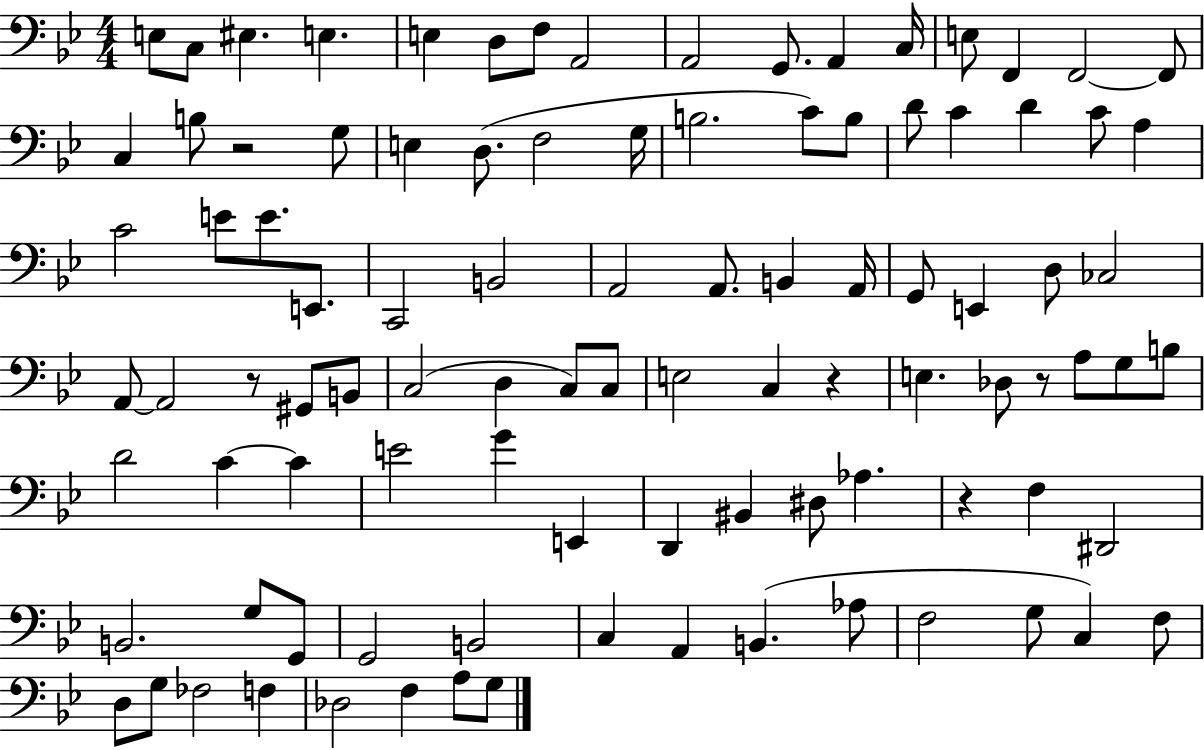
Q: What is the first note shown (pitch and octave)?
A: E3